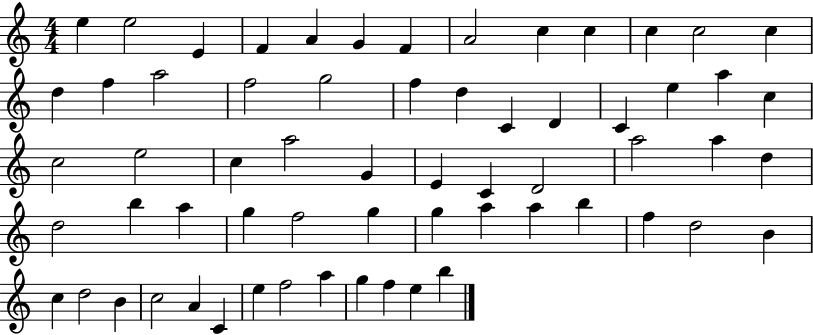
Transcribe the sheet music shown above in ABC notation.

X:1
T:
M:4/4
L:1/8
K:C
e2 e4 E2 | F2 A2 G2 F2 | A4 c2 c2 | c2 c4 c2 |
d2 f2 a4 | f4 g4 | f2 d2 C2 D2 | C2 e2 a2 c2 |
c4 e4 | c2 a4 G2 | E2 C2 D4 | a4 a2 d2 |
d4 b2 a2 | g2 f4 g2 | g2 a2 a2 b2 | f2 d4 B2 |
c2 d4 B2 | c4 A2 C2 | e2 f4 a2 | g2 f2 e2 b2 |]